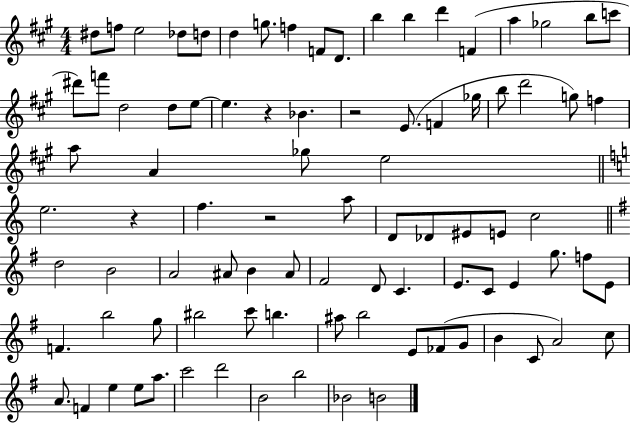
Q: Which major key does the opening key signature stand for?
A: A major